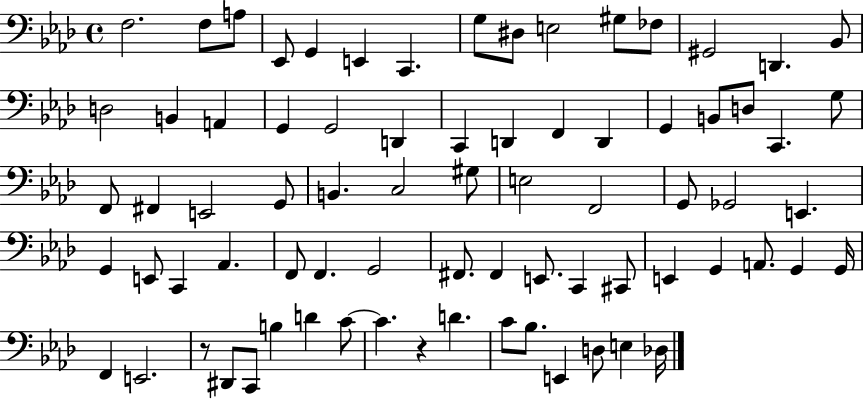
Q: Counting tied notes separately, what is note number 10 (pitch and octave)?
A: E3